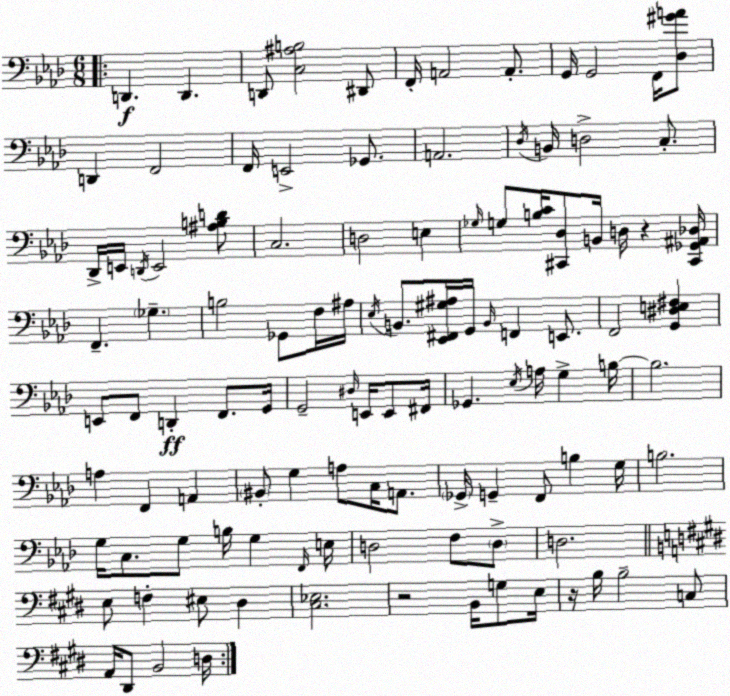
X:1
T:
M:6/8
L:1/8
K:Ab clef=bass
|: !f!=D,,3 =D,,3 | =D,, [C,^A,=B,]4 ^D,, | .F,,/2 =A,,4 .=A,,3/2 | G,,/2 G,,4 F,,/2 [D,^G=A] |
=D,,2 F,,4 | F,,/2 !accent!=E,,4 _G,,3/2 | =A,,6 | {/D,/2} =B,,/2 !accent!=D,4 .C,3/2 |
!accent!D,,/2 =E,,/2 {/=D,,/2} =E,,4 [^A,=B,=D] | C,6 | =D,4 =E,2 | {_G,/2} =G, [=B,C]/2 [^C,,D,] =B,,/2 =D,/2 z2 [^C,,_G,,^A,,_D,]/2 |
!tenuto!F,,3 !tenuto!_G,3 | =B,4 _G,, F,/2 ^A,/2 | {/E,/2} =B,,3/2 [E,,^F,,^G,^A,]/2 =G,,/2 {=B,,/2} =F,,2 =E,,3/2 | F,,4 [G,,^D,=E,^F,]2 |
=E,, F,, !ff!.=D,,2 F,,3/2 G,,/2 | !tenuto!G,,4 {^D,/2} =E,,/2 =E,, ^F,,/2 | _G,,3 {/E,/2} =A,/2 !accent!=G,2 =B,/2- | =B,6 |
=A,2 F,,2 =A,,2 | .^B,, G,2 =A, C,/2 =A,,3/2 | !accent!_G,,/2 !tenuto!=G,,2 F,, =B,2 =G,/2 | =B,6 |
G,/2 C,3/2 G, =B,/2 G,2 {F,,/2} =E,/2 | =D,4 F, !accent!=D, | =D,6 ||
K:E clef=bass
E, .=F,2 ^E, D,2 | [C,_E,]6 | z4 B,,/2 =G, E,/2 | z/2 B,/2 !tenuto!B,4 =C, |
A,,/2 D,, B,,4 =D,/2 :|